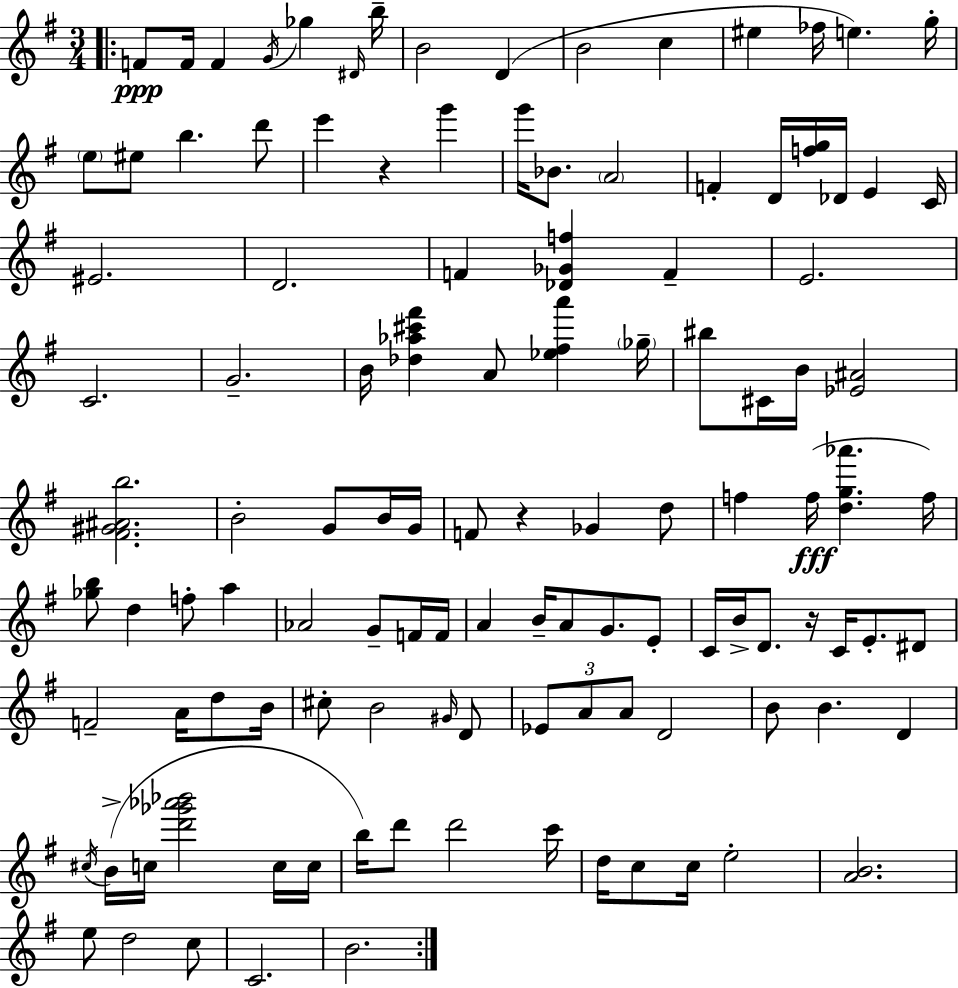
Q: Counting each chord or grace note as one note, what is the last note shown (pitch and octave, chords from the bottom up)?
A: B4